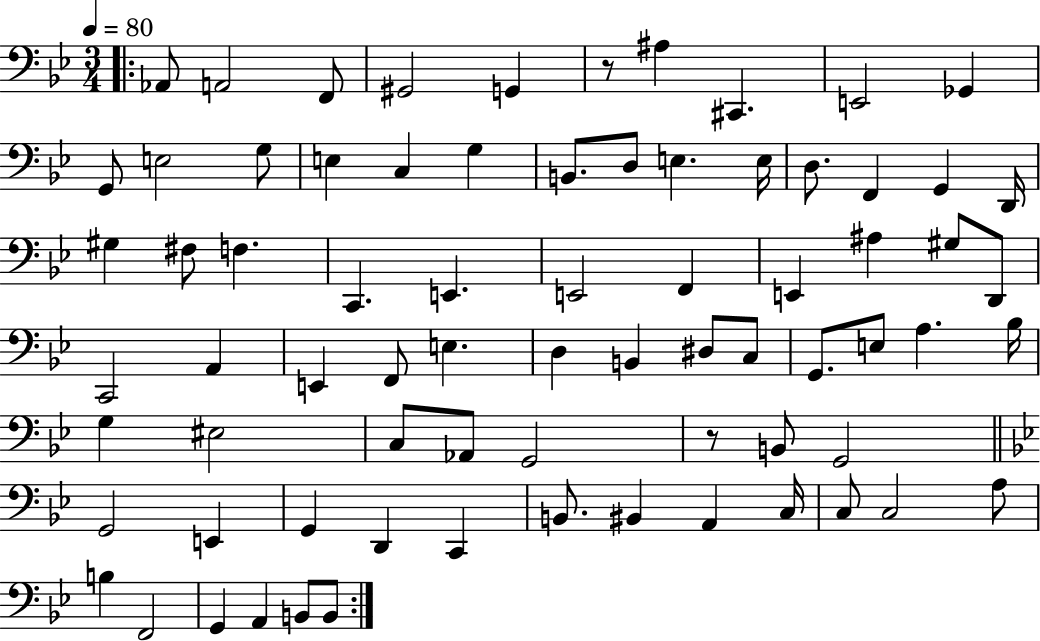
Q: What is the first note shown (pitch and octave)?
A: Ab2